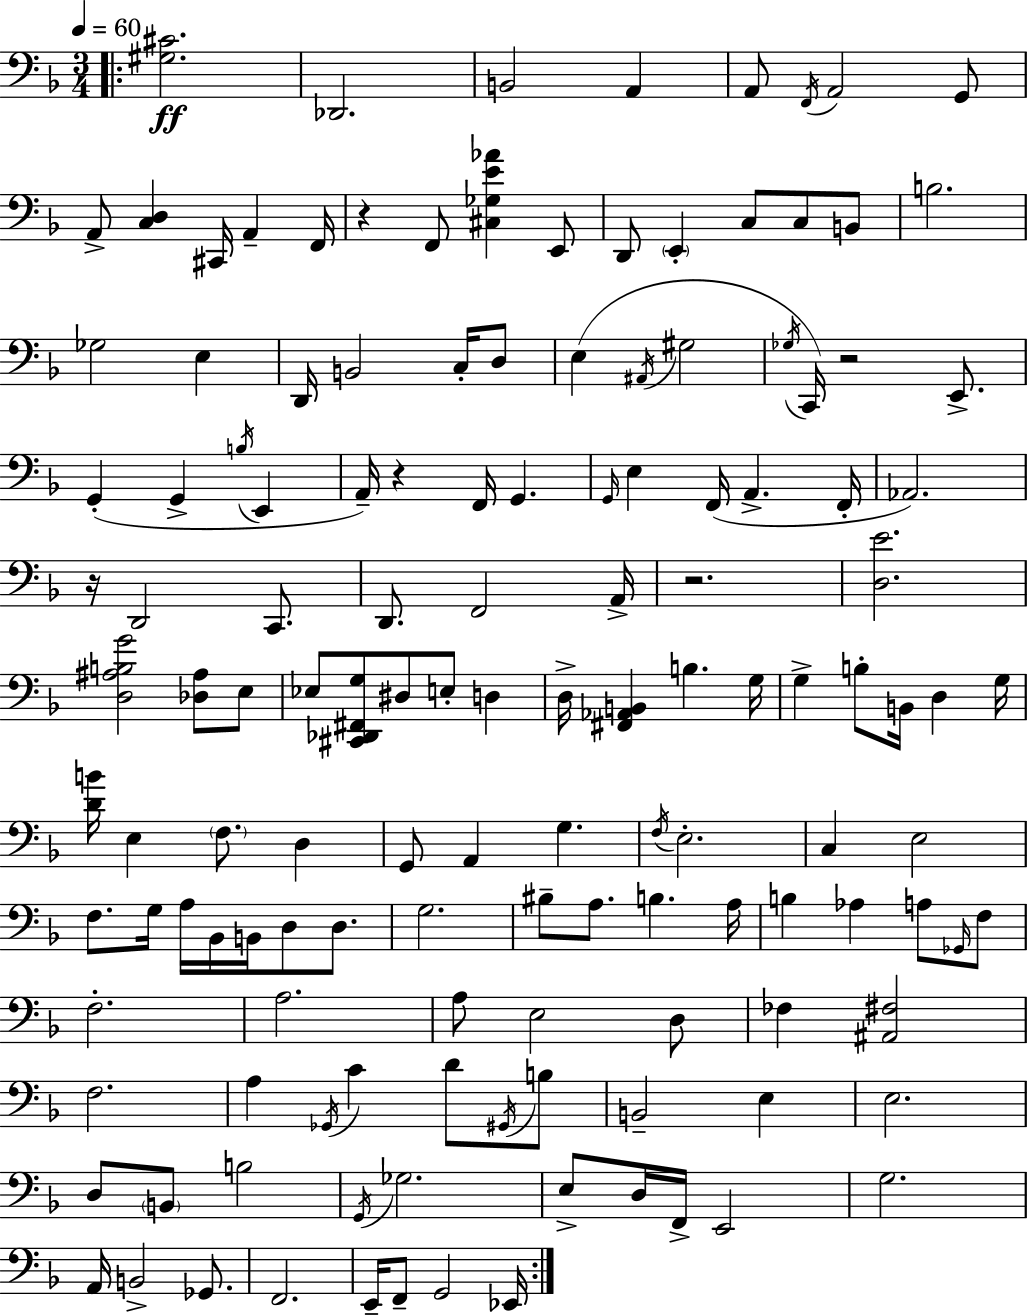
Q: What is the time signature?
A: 3/4